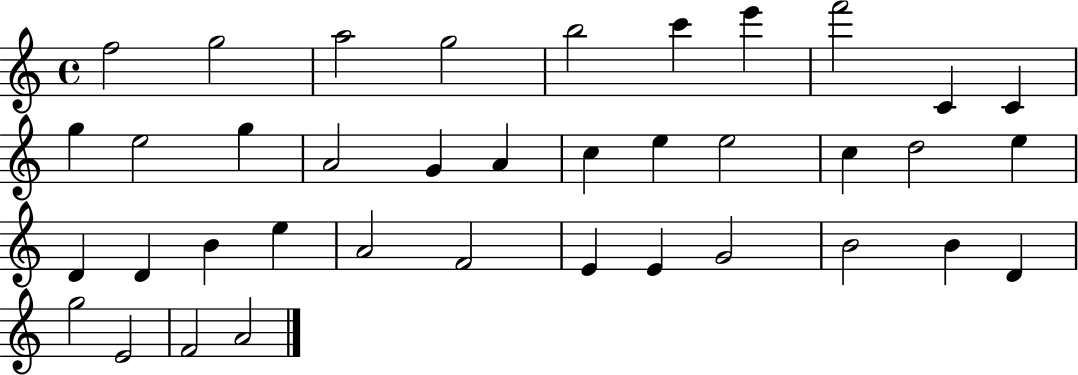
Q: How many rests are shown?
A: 0